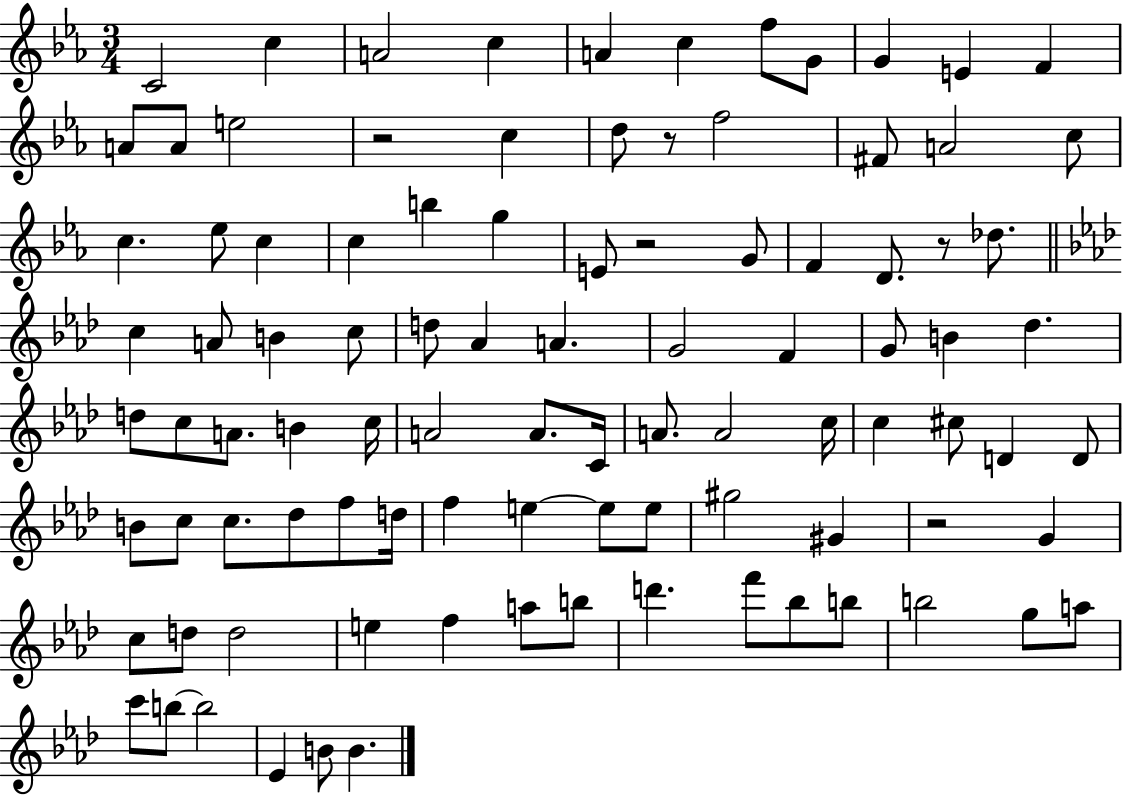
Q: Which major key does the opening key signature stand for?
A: Eb major